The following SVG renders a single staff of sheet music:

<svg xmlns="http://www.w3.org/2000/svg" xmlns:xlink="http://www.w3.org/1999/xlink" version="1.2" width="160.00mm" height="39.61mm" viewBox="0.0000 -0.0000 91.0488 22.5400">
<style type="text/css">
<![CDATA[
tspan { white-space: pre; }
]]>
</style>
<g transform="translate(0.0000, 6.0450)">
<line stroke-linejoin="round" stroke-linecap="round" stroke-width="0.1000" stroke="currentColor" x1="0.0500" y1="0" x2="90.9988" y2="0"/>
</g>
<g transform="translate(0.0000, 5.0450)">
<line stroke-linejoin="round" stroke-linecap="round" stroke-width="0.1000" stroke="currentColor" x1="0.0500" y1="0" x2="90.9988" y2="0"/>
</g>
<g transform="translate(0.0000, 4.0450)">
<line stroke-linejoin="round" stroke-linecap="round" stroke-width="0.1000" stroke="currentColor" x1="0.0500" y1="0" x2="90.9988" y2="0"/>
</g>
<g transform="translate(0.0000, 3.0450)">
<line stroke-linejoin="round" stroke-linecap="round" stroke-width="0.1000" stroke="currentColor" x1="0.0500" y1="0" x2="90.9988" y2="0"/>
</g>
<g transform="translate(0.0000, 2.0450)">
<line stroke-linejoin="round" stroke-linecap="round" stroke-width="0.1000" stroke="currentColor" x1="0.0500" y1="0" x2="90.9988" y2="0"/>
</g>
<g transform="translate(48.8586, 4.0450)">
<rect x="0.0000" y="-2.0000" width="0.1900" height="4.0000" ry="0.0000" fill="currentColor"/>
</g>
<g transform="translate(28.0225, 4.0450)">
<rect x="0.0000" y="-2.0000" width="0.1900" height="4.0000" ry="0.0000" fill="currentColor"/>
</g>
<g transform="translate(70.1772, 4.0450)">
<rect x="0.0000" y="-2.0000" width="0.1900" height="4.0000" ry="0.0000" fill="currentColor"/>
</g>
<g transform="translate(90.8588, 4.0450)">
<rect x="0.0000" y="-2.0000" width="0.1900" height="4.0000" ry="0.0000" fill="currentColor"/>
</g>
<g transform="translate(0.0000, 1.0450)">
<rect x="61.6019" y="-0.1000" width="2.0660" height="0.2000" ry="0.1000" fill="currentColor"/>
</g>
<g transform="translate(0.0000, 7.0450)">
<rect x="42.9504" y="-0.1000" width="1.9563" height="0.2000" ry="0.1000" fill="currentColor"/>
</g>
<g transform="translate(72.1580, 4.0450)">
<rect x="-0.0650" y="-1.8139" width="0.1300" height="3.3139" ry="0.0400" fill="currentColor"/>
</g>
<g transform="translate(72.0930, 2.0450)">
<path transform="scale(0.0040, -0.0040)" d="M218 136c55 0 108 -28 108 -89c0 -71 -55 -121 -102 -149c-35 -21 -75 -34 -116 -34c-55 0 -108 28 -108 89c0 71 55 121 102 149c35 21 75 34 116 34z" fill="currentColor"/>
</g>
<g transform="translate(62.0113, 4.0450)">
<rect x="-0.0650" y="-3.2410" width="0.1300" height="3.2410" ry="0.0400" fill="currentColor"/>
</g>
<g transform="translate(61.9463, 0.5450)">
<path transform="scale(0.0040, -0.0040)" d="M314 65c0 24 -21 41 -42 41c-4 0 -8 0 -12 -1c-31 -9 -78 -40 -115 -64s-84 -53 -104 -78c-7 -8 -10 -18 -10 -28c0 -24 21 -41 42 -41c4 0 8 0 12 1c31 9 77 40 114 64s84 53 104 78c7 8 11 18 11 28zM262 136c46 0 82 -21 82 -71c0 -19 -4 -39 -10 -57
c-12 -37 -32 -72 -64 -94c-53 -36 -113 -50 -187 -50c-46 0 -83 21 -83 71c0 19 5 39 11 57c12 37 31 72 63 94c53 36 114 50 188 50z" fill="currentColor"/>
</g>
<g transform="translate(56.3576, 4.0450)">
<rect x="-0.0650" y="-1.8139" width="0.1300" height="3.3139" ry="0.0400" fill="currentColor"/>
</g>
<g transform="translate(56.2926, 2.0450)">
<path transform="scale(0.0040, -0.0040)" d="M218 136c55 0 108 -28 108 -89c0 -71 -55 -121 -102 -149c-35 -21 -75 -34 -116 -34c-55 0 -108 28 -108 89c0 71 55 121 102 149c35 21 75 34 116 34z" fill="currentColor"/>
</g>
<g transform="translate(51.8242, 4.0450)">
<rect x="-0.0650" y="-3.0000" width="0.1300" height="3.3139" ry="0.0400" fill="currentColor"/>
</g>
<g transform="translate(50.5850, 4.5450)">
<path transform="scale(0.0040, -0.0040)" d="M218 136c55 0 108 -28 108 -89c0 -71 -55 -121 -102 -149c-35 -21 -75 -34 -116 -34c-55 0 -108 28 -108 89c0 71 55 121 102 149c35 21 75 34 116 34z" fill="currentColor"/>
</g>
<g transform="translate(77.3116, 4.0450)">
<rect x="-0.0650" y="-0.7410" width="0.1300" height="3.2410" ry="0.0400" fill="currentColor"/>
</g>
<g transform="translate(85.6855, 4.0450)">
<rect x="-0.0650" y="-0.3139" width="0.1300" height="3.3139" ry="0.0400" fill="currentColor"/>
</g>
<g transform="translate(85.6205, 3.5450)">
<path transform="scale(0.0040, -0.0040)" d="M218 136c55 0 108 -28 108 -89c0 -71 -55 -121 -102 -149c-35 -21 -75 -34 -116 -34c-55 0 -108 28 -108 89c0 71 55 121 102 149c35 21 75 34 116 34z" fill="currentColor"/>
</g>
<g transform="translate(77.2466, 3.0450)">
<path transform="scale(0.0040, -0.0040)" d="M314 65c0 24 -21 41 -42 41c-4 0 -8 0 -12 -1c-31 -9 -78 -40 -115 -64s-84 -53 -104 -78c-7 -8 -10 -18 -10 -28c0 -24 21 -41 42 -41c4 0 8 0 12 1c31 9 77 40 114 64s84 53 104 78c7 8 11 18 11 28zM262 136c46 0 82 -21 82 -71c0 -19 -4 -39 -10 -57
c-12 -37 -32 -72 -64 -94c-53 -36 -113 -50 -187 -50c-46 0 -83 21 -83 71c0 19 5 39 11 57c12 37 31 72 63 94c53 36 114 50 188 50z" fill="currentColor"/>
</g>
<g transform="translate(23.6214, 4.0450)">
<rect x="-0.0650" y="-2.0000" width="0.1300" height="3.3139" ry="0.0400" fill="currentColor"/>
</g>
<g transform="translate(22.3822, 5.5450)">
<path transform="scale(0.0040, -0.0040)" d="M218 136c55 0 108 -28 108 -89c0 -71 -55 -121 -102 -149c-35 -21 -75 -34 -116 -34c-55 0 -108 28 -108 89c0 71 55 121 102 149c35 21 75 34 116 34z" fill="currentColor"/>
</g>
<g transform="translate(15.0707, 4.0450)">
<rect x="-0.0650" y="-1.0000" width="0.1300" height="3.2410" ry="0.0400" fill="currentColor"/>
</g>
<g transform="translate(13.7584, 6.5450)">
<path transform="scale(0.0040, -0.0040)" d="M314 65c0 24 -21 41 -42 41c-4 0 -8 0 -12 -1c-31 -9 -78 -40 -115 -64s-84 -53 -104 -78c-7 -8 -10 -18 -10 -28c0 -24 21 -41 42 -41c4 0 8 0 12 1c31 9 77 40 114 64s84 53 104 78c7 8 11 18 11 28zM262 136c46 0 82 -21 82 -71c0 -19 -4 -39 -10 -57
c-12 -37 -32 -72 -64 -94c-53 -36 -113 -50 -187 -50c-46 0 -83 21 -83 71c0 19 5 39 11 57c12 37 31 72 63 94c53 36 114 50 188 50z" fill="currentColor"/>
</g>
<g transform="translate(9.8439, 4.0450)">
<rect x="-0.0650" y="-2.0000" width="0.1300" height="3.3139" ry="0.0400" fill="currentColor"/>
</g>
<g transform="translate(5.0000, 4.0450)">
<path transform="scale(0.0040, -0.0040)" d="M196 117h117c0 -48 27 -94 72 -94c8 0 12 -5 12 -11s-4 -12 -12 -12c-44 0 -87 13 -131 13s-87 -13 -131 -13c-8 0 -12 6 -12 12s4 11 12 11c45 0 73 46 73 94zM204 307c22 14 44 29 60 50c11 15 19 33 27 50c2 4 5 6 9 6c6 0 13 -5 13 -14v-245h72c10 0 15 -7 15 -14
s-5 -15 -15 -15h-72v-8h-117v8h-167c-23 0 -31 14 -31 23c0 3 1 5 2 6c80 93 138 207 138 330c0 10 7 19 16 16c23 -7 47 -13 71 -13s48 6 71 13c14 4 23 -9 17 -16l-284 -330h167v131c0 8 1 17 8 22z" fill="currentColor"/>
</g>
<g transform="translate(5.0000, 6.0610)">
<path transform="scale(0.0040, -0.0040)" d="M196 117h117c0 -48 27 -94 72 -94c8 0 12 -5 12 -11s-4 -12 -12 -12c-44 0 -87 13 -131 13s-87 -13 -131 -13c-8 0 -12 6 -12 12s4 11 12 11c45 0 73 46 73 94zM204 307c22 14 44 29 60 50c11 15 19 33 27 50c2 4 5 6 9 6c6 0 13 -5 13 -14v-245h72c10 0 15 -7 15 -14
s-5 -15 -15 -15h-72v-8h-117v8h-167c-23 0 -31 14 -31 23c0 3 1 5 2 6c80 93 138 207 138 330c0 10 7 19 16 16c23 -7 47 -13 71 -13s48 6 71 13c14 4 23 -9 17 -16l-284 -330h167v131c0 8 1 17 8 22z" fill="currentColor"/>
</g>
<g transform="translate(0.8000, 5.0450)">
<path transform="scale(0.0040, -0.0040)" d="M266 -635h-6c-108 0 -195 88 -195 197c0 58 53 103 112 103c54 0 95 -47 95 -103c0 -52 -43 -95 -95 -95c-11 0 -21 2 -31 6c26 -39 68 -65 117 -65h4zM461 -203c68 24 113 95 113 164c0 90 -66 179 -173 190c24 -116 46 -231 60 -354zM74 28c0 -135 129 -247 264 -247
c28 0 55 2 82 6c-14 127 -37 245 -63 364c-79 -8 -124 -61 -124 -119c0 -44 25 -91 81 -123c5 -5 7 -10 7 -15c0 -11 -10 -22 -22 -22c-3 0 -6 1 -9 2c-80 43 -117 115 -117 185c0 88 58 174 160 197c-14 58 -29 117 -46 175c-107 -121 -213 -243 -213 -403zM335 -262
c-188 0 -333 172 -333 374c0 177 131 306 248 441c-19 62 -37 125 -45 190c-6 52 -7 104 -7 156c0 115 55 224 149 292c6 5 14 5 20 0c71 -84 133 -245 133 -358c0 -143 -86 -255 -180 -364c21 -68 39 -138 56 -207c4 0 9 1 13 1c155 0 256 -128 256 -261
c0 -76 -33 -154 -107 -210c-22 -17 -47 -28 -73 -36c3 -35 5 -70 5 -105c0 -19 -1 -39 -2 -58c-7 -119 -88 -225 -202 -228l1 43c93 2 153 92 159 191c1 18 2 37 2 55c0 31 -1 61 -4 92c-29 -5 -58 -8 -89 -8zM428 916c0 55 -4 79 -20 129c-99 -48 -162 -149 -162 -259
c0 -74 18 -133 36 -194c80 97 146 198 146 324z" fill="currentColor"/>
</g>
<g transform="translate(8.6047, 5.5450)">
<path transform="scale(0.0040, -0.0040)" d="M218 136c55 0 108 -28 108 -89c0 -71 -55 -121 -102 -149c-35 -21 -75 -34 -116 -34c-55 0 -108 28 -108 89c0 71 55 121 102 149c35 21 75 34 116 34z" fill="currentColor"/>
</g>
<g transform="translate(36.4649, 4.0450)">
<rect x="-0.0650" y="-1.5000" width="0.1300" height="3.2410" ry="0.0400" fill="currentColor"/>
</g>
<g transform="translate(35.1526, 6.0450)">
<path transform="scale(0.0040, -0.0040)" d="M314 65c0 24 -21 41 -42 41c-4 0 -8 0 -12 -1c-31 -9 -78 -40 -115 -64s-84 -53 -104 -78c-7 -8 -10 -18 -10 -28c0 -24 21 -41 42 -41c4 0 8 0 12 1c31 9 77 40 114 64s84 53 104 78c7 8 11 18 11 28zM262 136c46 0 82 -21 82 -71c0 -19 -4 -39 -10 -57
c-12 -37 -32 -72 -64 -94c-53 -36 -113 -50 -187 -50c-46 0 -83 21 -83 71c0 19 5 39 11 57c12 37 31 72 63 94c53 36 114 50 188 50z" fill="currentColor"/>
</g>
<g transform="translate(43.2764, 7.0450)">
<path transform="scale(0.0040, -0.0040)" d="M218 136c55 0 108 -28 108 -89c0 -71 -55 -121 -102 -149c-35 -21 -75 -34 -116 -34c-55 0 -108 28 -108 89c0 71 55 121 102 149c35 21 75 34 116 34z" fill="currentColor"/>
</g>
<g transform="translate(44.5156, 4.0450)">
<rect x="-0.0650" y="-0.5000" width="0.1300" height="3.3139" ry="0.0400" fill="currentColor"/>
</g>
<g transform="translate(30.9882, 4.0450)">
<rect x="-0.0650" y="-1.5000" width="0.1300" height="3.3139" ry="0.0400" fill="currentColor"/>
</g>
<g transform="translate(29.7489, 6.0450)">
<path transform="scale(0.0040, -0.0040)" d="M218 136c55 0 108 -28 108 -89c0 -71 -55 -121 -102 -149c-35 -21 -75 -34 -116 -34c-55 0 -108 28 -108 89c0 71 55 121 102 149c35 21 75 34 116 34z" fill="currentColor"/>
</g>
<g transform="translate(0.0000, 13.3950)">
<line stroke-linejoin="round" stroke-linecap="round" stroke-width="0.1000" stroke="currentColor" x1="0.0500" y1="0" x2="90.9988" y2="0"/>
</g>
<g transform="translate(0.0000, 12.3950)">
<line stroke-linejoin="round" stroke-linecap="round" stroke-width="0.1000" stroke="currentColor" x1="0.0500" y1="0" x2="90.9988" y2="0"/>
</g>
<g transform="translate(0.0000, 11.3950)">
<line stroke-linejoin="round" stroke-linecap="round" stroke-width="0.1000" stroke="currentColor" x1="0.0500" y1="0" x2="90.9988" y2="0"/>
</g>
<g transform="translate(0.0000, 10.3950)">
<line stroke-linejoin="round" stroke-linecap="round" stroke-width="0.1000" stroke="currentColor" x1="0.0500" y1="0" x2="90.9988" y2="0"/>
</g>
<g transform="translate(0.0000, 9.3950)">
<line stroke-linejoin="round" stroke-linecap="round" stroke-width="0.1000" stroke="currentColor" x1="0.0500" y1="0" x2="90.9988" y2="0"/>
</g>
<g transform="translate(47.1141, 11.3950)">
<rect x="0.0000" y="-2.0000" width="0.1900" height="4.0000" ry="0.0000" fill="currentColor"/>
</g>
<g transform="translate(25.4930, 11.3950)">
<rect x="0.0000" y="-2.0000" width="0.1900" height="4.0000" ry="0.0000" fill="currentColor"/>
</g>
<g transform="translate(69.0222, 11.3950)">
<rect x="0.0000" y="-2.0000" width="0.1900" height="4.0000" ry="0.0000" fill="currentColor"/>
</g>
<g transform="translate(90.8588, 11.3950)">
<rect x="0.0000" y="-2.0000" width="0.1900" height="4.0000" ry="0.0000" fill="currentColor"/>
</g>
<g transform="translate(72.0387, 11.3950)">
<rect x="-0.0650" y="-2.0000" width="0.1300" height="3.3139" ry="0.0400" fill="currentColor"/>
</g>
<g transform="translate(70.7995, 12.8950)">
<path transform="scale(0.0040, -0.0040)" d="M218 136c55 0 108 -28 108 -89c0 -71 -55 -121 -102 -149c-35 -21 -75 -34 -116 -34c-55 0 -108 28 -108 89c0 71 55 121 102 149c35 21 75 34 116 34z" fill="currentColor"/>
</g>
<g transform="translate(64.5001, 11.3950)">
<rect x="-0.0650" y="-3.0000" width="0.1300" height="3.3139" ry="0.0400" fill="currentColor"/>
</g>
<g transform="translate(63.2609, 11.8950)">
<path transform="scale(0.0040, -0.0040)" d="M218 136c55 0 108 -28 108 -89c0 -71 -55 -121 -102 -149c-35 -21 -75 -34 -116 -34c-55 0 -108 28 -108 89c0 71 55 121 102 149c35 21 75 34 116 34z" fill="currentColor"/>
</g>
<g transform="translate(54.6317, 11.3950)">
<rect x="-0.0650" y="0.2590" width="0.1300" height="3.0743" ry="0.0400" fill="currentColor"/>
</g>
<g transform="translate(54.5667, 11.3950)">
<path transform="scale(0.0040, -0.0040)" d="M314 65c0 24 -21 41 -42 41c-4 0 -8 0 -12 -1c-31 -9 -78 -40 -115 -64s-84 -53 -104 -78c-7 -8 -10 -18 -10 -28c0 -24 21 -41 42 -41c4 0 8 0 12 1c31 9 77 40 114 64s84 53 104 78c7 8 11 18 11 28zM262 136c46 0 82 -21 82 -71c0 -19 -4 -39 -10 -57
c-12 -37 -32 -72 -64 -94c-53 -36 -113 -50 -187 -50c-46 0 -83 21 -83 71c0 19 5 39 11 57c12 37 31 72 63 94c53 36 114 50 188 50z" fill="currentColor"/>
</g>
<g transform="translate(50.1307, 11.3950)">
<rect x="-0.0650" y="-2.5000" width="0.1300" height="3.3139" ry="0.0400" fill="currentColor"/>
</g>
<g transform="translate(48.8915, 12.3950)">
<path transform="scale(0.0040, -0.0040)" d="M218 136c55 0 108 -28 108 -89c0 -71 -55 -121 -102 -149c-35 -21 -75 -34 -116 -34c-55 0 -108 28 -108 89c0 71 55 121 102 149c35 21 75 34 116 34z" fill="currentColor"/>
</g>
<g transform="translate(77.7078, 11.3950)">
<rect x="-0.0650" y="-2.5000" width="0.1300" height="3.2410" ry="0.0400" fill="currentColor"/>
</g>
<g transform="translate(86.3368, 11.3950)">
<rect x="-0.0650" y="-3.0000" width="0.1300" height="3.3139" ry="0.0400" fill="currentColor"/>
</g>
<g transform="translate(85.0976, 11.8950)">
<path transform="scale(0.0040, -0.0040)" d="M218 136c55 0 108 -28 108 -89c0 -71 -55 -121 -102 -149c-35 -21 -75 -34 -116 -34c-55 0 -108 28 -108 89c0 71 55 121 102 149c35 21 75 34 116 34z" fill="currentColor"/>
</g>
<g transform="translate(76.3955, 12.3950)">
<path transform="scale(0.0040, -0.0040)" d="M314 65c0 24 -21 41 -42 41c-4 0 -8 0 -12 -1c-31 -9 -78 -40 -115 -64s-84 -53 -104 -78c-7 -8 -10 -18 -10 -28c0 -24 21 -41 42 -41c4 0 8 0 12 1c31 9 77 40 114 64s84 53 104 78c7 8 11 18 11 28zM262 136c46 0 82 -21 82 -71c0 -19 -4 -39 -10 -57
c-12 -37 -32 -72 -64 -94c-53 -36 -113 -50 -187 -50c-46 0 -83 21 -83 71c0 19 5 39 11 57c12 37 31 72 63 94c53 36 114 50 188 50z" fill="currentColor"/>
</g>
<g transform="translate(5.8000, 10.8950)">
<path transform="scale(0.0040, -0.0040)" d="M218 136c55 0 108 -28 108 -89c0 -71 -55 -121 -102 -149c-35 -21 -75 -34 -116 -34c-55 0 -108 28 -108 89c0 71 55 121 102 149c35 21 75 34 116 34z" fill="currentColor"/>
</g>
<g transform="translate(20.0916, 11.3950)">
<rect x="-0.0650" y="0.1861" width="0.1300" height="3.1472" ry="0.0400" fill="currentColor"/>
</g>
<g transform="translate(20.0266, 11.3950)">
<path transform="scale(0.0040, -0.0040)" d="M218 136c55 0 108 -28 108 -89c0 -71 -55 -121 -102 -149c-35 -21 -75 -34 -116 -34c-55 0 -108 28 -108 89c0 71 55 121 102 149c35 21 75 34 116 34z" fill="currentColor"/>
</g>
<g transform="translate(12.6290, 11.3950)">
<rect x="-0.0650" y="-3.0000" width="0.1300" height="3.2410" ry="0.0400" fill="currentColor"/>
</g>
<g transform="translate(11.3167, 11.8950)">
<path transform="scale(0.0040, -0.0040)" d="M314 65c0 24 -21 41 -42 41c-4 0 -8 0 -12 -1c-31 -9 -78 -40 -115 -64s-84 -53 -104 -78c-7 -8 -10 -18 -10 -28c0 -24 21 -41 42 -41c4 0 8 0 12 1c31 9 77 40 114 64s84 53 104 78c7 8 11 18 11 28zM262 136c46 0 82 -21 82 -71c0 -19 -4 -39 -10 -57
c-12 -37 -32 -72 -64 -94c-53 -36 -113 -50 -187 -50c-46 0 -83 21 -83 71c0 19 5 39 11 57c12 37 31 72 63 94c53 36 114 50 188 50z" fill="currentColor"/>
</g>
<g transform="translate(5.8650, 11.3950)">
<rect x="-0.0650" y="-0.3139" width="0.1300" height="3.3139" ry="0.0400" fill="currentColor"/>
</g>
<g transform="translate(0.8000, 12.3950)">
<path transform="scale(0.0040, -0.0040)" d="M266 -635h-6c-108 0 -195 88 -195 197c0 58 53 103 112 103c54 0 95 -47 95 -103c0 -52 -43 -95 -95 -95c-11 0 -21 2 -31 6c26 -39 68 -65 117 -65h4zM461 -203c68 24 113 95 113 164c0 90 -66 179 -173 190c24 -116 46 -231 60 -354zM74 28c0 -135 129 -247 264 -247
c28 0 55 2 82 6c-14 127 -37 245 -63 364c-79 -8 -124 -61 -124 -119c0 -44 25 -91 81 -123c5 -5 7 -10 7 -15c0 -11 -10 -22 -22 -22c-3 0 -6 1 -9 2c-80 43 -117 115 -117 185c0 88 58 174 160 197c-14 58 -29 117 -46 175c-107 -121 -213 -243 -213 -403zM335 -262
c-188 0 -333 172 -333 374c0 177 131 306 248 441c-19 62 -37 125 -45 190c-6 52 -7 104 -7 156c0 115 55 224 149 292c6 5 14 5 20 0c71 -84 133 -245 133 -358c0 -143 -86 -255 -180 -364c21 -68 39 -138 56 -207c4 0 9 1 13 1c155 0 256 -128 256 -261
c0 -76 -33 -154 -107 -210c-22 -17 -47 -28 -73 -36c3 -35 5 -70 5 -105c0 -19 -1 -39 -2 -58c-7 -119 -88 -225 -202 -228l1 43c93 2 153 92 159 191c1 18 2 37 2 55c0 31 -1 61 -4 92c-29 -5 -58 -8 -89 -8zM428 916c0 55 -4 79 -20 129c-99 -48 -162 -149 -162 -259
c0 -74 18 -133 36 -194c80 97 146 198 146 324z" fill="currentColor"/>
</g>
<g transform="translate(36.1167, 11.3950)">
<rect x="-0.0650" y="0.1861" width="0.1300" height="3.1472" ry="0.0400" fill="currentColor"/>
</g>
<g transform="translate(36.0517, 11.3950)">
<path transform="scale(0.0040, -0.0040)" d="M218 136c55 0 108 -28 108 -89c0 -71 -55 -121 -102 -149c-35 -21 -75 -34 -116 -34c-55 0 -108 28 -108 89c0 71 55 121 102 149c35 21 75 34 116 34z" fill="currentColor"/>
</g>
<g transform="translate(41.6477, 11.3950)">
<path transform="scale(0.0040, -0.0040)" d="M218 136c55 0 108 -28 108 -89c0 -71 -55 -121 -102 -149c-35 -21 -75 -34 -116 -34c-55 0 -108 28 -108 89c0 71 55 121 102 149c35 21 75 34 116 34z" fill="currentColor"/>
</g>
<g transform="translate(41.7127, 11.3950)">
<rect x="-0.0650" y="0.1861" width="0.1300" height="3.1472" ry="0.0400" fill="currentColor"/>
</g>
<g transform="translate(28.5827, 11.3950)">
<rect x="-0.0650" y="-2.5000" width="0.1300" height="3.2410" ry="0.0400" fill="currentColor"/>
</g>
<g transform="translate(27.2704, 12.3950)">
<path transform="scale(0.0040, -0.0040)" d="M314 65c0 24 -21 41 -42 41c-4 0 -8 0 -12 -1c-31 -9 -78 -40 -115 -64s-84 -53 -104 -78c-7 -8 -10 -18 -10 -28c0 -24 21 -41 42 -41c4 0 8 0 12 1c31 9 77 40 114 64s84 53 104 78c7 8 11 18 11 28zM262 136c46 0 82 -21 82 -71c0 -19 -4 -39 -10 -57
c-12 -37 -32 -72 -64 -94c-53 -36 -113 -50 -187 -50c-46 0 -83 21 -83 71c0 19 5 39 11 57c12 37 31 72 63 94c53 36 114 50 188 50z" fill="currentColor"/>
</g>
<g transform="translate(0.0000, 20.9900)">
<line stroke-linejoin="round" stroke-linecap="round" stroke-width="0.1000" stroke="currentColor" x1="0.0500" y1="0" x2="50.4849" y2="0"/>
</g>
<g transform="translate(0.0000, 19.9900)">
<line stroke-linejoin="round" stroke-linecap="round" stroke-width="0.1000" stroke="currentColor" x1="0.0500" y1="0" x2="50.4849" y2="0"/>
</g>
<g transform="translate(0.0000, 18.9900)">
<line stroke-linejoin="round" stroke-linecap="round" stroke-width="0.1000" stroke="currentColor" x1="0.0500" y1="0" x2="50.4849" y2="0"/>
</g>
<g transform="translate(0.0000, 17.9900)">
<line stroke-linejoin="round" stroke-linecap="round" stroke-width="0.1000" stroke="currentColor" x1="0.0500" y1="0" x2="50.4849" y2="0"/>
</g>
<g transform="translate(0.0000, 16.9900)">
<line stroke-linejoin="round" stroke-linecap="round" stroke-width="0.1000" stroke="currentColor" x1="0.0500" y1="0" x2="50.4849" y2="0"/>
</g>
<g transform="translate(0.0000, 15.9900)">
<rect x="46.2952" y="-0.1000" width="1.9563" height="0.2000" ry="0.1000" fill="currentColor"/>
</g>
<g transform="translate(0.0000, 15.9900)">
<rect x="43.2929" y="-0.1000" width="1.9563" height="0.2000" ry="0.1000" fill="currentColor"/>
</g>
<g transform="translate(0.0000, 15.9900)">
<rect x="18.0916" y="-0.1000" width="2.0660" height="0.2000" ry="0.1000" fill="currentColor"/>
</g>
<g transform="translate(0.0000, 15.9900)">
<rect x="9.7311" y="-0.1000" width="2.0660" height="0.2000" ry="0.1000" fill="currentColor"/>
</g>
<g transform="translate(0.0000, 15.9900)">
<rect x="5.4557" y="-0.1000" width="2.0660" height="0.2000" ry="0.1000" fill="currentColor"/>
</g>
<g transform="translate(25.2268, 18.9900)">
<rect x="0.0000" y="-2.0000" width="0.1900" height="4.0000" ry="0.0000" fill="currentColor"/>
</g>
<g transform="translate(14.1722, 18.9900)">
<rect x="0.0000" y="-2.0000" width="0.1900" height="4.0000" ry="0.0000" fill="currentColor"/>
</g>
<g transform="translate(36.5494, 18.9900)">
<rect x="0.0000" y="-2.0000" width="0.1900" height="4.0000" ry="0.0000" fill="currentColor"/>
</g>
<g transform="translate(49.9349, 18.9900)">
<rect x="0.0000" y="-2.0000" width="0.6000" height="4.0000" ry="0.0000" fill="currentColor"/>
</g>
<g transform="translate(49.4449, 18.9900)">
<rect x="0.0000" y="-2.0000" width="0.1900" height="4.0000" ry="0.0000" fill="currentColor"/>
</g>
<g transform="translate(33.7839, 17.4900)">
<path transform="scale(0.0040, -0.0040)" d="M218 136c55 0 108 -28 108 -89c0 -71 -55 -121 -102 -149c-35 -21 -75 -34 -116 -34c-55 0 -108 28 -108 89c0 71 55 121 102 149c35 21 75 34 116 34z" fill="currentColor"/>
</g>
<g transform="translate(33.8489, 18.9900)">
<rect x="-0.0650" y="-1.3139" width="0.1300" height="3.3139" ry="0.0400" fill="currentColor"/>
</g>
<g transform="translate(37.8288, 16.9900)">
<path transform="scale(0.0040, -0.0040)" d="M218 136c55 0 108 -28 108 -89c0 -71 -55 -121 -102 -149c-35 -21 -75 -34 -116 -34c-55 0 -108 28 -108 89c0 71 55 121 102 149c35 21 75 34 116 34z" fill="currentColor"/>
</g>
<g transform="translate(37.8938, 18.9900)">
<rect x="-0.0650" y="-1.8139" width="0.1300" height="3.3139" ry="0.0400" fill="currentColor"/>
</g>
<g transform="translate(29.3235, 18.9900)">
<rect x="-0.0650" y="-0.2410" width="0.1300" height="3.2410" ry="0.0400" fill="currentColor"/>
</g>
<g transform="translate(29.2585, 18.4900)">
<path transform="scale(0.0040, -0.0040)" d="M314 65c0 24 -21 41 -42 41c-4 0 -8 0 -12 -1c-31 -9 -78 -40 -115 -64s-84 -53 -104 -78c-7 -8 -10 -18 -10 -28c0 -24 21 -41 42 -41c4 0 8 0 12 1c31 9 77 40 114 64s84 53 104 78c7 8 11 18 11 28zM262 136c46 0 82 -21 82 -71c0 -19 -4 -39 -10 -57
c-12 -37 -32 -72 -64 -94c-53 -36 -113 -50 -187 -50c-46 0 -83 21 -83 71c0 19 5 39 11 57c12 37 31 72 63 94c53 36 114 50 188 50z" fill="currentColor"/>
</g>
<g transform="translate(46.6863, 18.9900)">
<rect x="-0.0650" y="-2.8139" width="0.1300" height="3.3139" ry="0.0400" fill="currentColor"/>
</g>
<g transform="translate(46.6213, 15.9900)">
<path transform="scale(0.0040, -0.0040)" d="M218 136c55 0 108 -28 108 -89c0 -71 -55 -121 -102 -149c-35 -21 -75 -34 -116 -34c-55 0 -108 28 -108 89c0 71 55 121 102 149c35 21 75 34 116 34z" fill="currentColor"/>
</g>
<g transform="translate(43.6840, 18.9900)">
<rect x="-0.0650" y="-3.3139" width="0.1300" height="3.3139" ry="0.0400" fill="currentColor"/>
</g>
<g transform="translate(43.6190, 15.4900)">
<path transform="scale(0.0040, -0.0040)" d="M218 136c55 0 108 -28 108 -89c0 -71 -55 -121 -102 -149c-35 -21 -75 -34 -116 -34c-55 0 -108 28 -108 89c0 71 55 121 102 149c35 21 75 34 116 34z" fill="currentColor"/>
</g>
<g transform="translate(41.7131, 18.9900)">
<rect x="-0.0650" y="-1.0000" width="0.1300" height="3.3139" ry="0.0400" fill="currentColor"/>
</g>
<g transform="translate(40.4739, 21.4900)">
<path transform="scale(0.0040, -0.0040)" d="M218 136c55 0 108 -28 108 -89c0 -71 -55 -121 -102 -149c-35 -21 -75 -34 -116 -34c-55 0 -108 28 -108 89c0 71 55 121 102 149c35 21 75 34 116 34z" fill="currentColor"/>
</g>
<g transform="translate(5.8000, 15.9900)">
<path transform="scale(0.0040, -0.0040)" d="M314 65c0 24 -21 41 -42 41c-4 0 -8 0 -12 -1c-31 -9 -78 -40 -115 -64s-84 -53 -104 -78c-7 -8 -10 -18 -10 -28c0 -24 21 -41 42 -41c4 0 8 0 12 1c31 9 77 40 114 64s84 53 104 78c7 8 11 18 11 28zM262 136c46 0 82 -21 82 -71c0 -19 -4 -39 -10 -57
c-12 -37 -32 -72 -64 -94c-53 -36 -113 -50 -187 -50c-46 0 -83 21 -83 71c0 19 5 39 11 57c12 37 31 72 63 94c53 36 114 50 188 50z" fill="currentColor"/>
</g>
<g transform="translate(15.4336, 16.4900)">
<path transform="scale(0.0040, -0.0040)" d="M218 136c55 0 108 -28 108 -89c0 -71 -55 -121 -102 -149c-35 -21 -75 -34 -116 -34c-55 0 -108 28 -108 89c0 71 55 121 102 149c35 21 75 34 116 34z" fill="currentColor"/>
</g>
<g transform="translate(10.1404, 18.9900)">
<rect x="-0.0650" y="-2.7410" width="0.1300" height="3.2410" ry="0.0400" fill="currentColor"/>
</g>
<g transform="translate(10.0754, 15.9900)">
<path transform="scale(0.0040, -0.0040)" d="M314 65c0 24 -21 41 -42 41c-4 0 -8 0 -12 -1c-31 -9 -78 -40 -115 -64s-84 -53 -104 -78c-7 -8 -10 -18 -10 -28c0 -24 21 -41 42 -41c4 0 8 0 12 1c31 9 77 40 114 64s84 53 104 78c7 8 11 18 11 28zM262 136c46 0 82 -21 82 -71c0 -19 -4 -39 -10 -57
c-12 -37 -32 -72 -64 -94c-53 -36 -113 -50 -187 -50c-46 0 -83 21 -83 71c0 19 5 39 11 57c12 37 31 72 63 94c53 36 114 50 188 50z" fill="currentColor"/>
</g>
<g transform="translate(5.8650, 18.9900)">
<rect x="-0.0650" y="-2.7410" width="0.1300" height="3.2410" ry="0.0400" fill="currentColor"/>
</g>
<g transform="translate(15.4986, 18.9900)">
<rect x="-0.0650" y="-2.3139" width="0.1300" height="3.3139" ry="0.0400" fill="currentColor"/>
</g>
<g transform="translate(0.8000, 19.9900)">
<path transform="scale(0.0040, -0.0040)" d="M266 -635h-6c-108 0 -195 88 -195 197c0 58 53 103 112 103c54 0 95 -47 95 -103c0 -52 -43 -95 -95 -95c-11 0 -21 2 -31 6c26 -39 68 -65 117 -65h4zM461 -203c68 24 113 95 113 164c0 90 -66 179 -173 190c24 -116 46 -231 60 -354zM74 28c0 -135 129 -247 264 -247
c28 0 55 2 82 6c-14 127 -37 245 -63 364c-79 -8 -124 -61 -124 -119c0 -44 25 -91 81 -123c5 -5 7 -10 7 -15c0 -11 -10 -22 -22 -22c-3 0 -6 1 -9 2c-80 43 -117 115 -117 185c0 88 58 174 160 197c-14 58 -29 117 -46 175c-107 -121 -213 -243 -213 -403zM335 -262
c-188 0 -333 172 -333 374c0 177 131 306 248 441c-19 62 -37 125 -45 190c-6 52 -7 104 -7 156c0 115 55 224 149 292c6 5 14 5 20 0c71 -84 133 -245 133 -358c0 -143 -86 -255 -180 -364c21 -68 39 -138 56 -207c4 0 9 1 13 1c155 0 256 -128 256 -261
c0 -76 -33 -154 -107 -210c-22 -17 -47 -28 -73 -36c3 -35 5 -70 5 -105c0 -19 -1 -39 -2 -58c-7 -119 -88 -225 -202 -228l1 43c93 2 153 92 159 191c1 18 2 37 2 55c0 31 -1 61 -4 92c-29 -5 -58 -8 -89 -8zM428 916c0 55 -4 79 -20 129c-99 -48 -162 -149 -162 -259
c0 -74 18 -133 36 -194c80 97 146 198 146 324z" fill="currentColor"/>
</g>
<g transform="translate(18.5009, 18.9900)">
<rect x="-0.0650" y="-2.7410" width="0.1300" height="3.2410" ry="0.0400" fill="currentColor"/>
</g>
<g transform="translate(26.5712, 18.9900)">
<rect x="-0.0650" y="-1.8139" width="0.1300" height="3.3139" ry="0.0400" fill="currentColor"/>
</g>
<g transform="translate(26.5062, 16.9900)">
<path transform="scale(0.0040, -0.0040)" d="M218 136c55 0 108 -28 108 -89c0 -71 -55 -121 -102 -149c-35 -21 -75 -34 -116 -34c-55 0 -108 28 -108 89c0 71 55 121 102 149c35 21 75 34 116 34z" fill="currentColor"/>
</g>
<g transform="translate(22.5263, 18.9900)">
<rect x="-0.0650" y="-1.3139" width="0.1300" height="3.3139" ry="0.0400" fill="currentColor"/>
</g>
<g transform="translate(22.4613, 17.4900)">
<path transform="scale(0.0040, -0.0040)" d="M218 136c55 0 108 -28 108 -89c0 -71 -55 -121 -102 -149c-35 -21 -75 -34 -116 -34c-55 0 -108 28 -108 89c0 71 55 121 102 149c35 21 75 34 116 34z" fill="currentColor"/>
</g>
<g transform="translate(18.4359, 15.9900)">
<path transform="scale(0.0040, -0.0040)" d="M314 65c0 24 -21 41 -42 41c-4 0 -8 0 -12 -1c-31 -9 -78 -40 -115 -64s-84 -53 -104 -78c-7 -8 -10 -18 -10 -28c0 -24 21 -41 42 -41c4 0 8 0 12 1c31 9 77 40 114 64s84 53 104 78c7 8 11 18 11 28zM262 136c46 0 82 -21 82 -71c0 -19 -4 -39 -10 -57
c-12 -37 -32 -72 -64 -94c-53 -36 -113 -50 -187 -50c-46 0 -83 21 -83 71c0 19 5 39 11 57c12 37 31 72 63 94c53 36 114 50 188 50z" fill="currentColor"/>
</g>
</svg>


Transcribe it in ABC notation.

X:1
T:
M:4/4
L:1/8
K:C
F2 D4 F2 | E2 E4 C2 | A2 f2 b4 | f2 d4 c2 |
c2 A4 B2 | G4 B2 B2 | G2 B4 A2 | F2 G4 A2 |
a4 a4 | g2 a4 e2 | f2 c4 e2 | f2 D2 b2 a2 |]